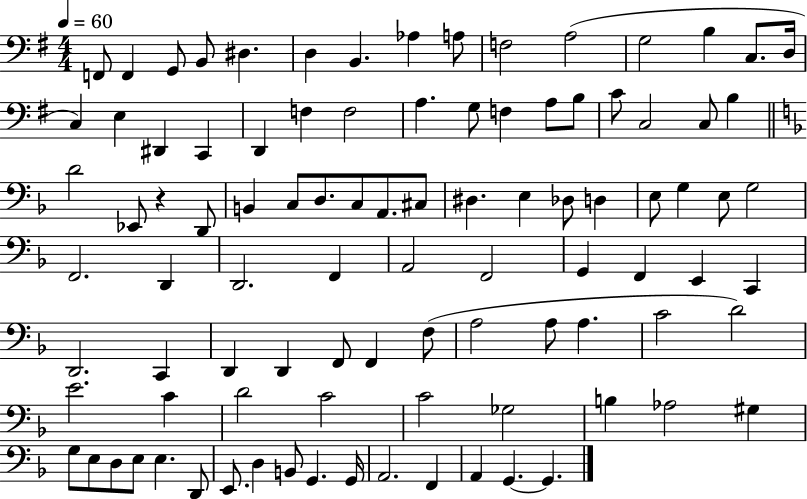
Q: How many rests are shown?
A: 1